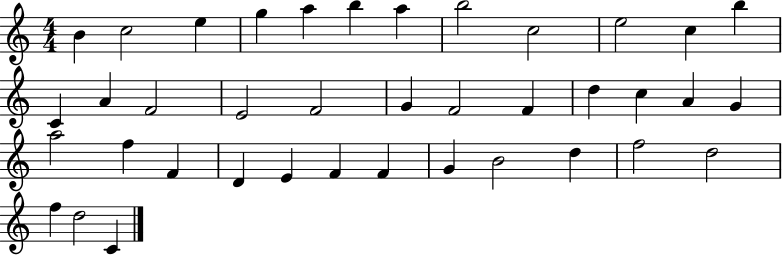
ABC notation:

X:1
T:
M:4/4
L:1/8
K:C
B2 c4 e2 | g2 a2 b2 a2 | b4 c4 | e4 c2 b2 |
C2 A2 F4 | E4 F4 | G2 F4 F2 | d2 c2 A2 G2 |
a4 f2 F2 | D2 E2 F2 F2 | G2 B4 d2 | f4 d4 |
f2 d4 C2 |]